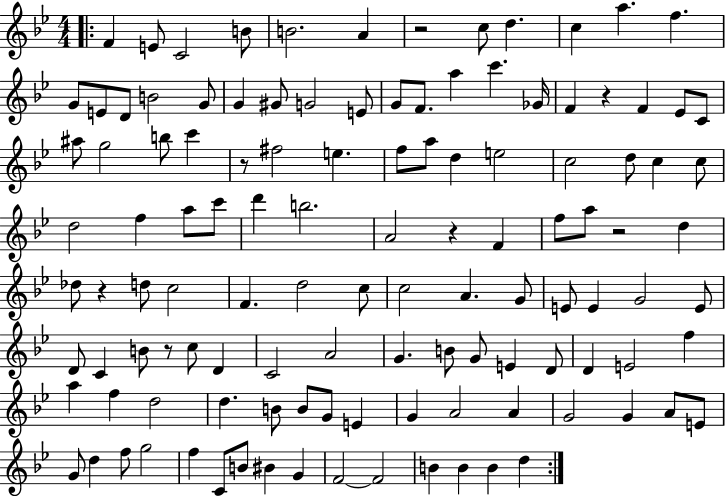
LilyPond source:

{
  \clef treble
  \numericTimeSignature
  \time 4/4
  \key bes \major
  \repeat volta 2 { \bar ".|:" f'4 e'8 c'2 b'8 | b'2. a'4 | r2 c''8 d''4. | c''4 a''4. f''4. | \break g'8 e'8 d'8 b'2 g'8 | g'4 gis'8 g'2 e'8 | g'8 f'8. a''4 c'''4. ges'16 | f'4 r4 f'4 ees'8 c'8 | \break ais''8 g''2 b''8 c'''4 | r8 fis''2 e''4. | f''8 a''8 d''4 e''2 | c''2 d''8 c''4 c''8 | \break d''2 f''4 a''8 c'''8 | d'''4 b''2. | a'2 r4 f'4 | f''8 a''8 r2 d''4 | \break des''8 r4 d''8 c''2 | f'4. d''2 c''8 | c''2 a'4. g'8 | e'8 e'4 g'2 e'8 | \break d'8 c'4 b'8 r8 c''8 d'4 | c'2 a'2 | g'4. b'8 g'8 e'4 d'8 | d'4 e'2 f''4 | \break a''4 f''4 d''2 | d''4. b'8 b'8 g'8 e'4 | g'4 a'2 a'4 | g'2 g'4 a'8 e'8 | \break g'8 d''4 f''8 g''2 | f''4 c'8 b'8 bis'4 g'4 | f'2~ f'2 | b'4 b'4 b'4 d''4 | \break }
}